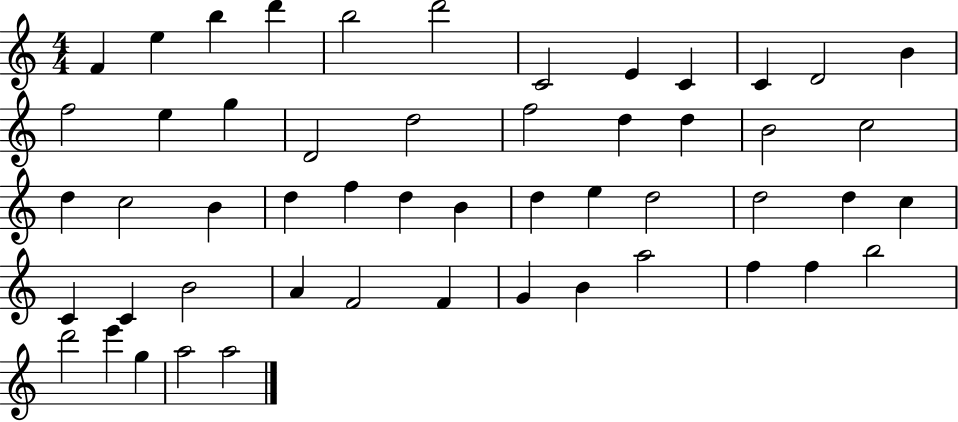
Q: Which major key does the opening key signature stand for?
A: C major